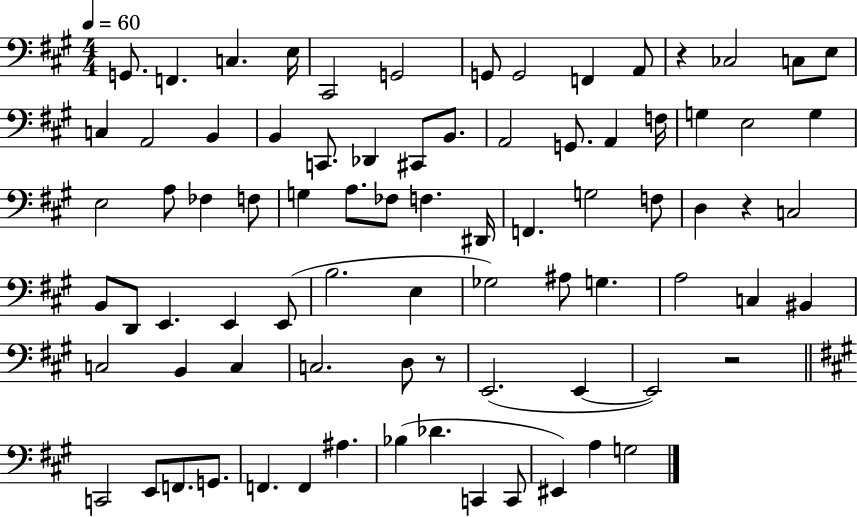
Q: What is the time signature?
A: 4/4